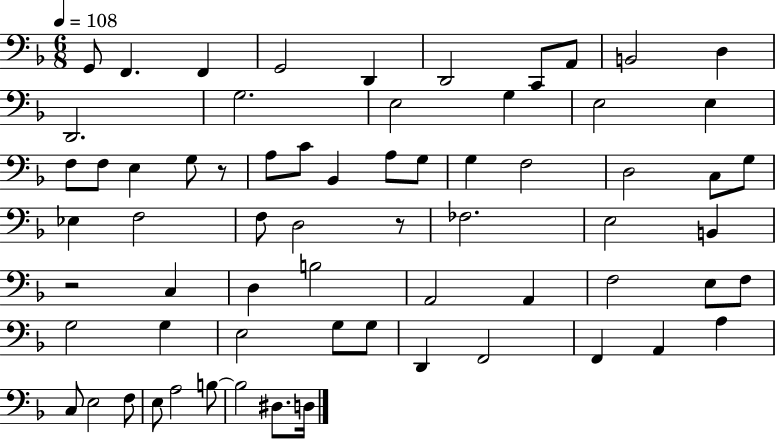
X:1
T:
M:6/8
L:1/8
Q:1/4=108
K:F clef=bass
G,, F,,3 F,,2 | G,,4 D,,2 | D,,4 C,, A,, | =B,,4 D,2 |
D,,6 | G,6 | E,4 G,2 | E,4 E,2 |
F, F, E,2 G, z | A, C B,,2 A, G, | G,2 F,4 | D,4 C, G, |
_E,2 F,4 | F, D,4 z | _F,6 | E,4 =B,,2 |
z4 C,2 | D,2 =B,4 | A,,4 A,,2 | F,4 E, F, |
G,4 G,2 | E,4 G, G, | D,,2 F,,4 | F,,2 A,,2 A,2 |
C, E,4 F, | E, A,4 =B,- | =B,4 ^D,3/2 =D,/2 |]